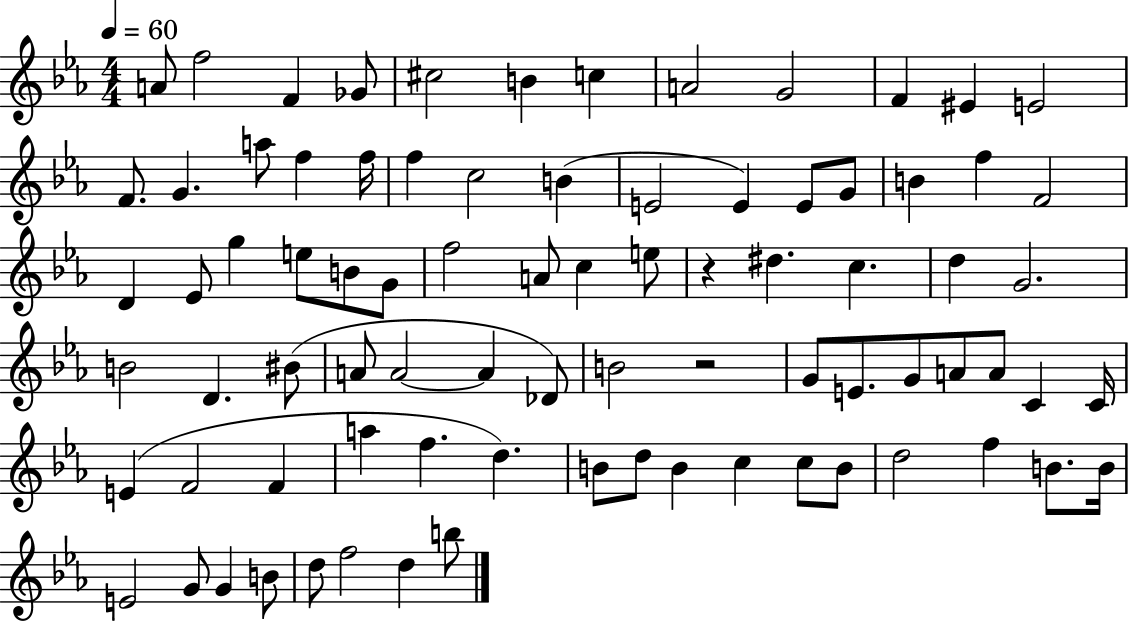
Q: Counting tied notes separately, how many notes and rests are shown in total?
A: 82